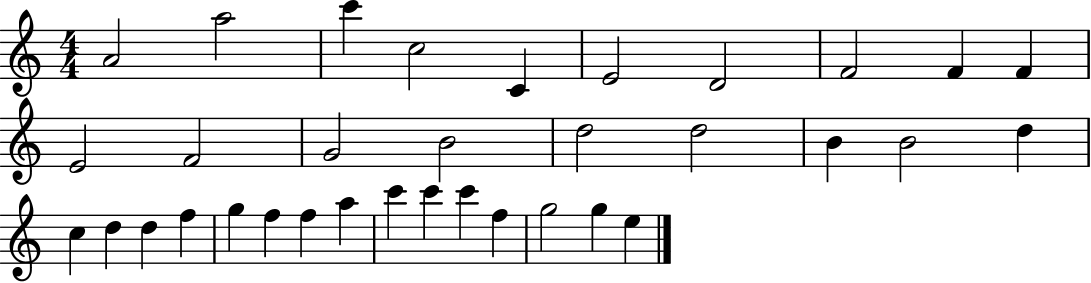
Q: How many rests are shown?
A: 0